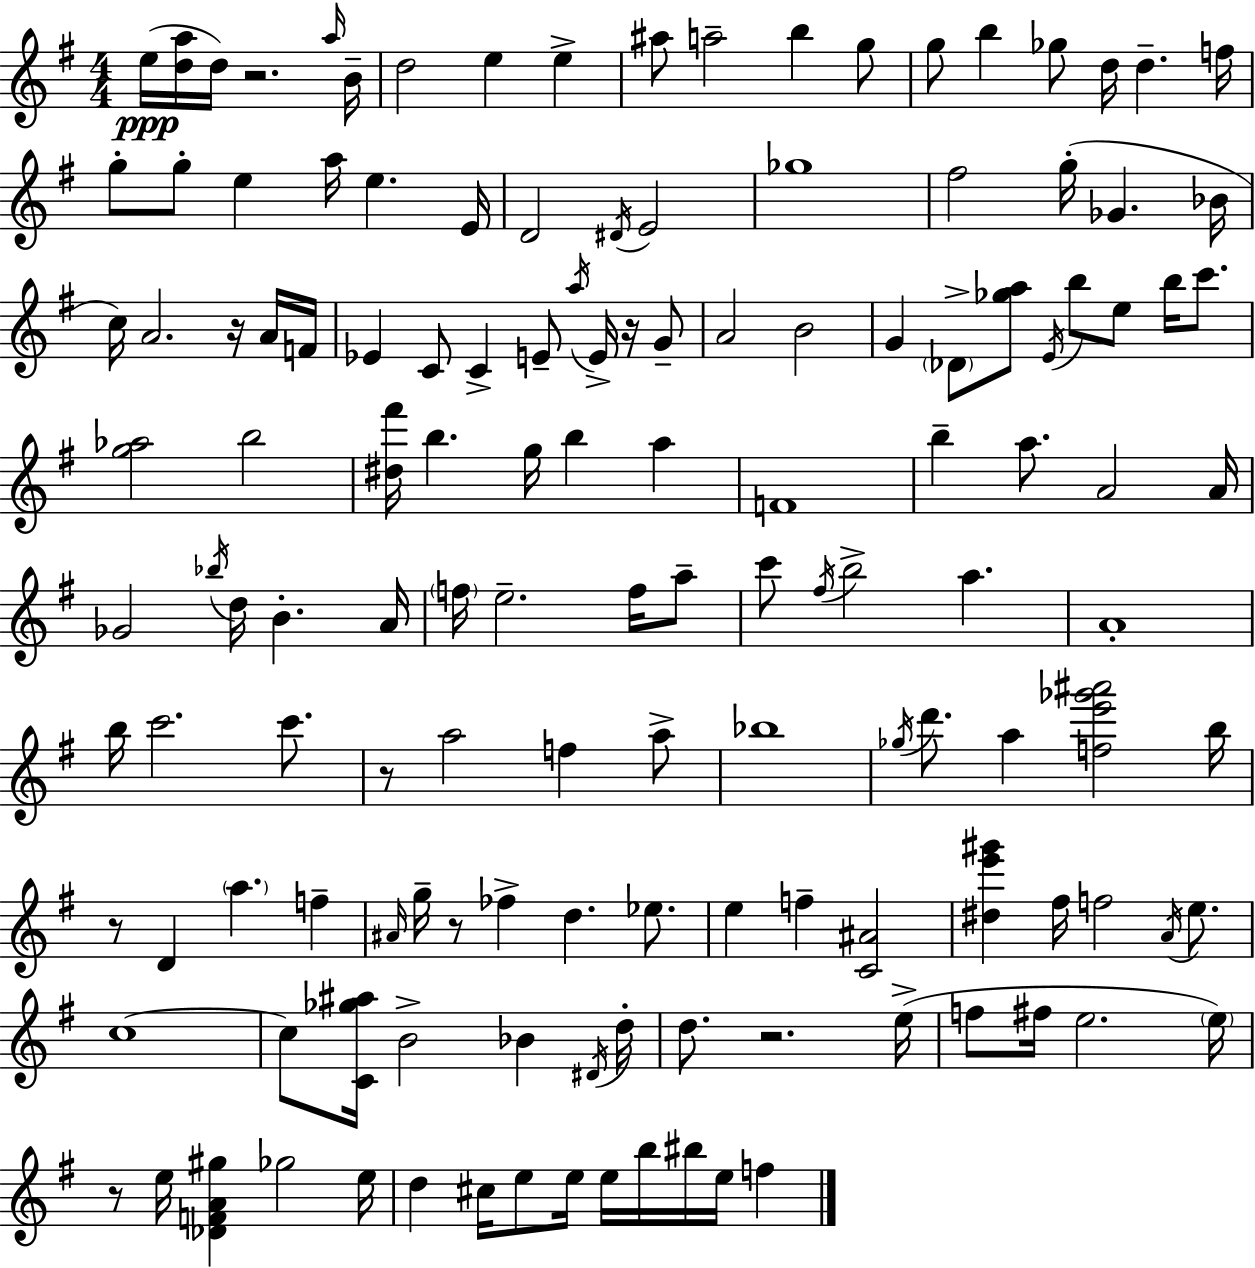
{
  \clef treble
  \numericTimeSignature
  \time 4/4
  \key g \major
  e''16(\ppp <d'' a''>16 d''16) r2. \grace { a''16 } b'16-- | d''2 e''4 e''4-> | ais''8 a''2-- b''4 g''8 | g''8 b''4 ges''8 d''16 d''4.-- f''16 | \break g''8-. g''8-. e''4 a''16 e''4. e'16 | d'2 \acciaccatura { dis'16 } e'2 | ges''1 | fis''2 g''16-.( ges'4. bes'16 | \break c''16) a'2. r16 a'16 f'16 | ees'4 c'8 c'4-> e'8-- \acciaccatura { a''16 } e'16-> r16 g'8-- | a'2 b'2 | g'4 \parenthesize des'8-> <ges'' a''>8 \acciaccatura { e'16 } b''8 e''8 b''16 c'''8. | \break <g'' aes''>2 b''2 | <dis'' fis'''>16 b''4. g''16 b''4 a''4 | f'1 | b''4-- a''8. a'2 a'16 | \break ges'2 \acciaccatura { bes''16 } d''16 b'4.-. a'16 | \parenthesize f''16 e''2.-- f''16 a''8-- | c'''8 \acciaccatura { fis''16 } b''2-> a''4. | a'1-. | \break b''16 c'''2. c'''8. | r8 a''2 f''4 a''8-> | bes''1 | \acciaccatura { ges''16 } d'''8. a''4 <f'' e''' ges''' ais'''>2 b''16 | \break r8 d'4 \parenthesize a''4. f''4-- | \grace { ais'16 } g''16-- r8 fes''4-> d''4. ees''8. | e''4 f''4-- <c' ais'>2 | <dis'' e''' gis'''>4 fis''16 f''2 \acciaccatura { a'16 } e''8. | \break c''1~ | c''8 <c' ges'' ais''>16 b'2-> bes'4 \acciaccatura { dis'16 } d''16-. | d''8. r2. e''16->( | f''8 fis''16 e''2. \parenthesize e''16) | \break r8 e''16 <des' f' a' gis''>4 ges''2 e''16 | d''4 cis''16 e''8 e''16 e''16 b''16 bis''16 e''16 f''4 | \bar "|."
}